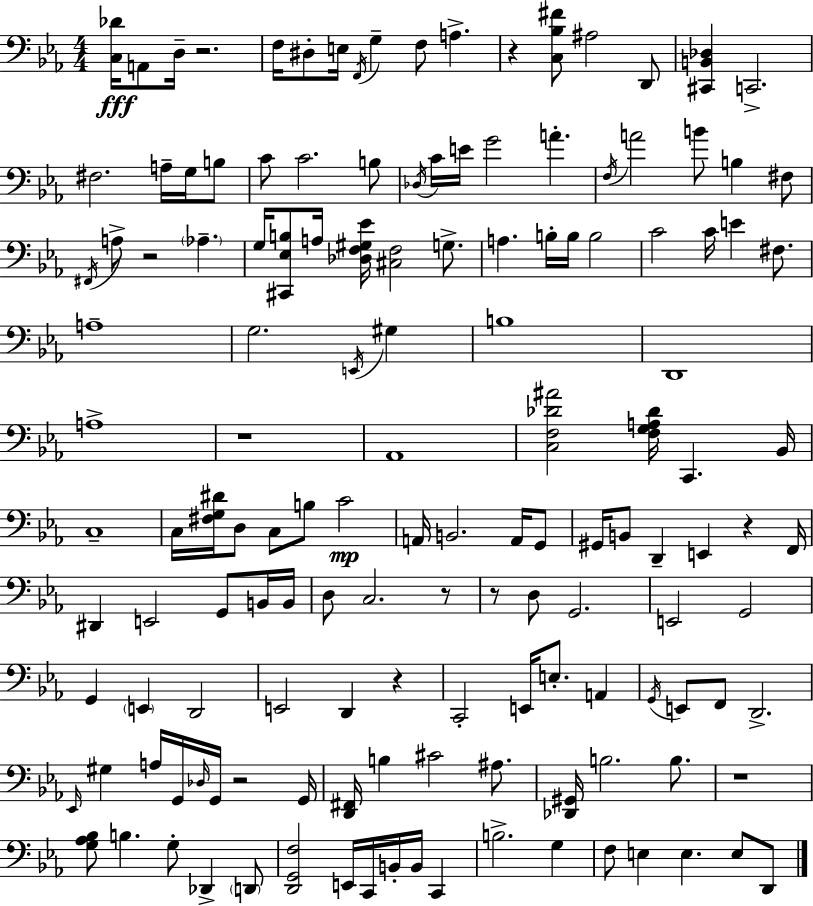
[C3,Db4]/s A2/e D3/s R/h. F3/s D#3/e E3/s {F2/s} G3/q F3/e A3/q. R/q [C3,Bb3,F#4]/e A#3/h D2/e [C#2,B2,Db3]/q C2/h. F#3/h. A3/s G3/s B3/e C4/e C4/h. B3/e {Db3/s} C4/s E4/s G4/h A4/q. {F3/s} A4/h B4/e B3/q F#3/e {F#2/s} A3/e R/h Ab3/q. G3/s [C#2,Eb3,B3]/e A3/s [Db3,F3,G#3,Eb4]/s [C#3,F3]/h G3/e. A3/q. B3/s B3/s B3/h C4/h C4/s E4/q F#3/e. A3/w G3/h. {E2/s} G#3/q B3/w D2/w A3/w R/w Ab2/w [C3,F3,Db4,A#4]/h [F3,G3,A3,Db4]/s C2/q. Bb2/s C3/w C3/s [F#3,G3,D#4]/s D3/e C3/e B3/e C4/h A2/s B2/h. A2/s G2/e G#2/s B2/e D2/q E2/q R/q F2/s D#2/q E2/h G2/e B2/s B2/s D3/e C3/h. R/e R/e D3/e G2/h. E2/h G2/h G2/q E2/q D2/h E2/h D2/q R/q C2/h E2/s E3/e. A2/q {G2/s} E2/e F2/e D2/h. {Eb2/s} G#3/q A3/s G2/s {Db3/s} G2/s R/h G2/s [D2,F#2]/s B3/q C#4/h A#3/e. [Db2,G#2]/s B3/h. B3/e. R/w [G3,Ab3,Bb3]/e B3/q. G3/e Db2/q D2/e [D2,G2,F3]/h E2/s C2/s B2/s B2/s C2/q B3/h. G3/q F3/e E3/q E3/q. E3/e D2/e